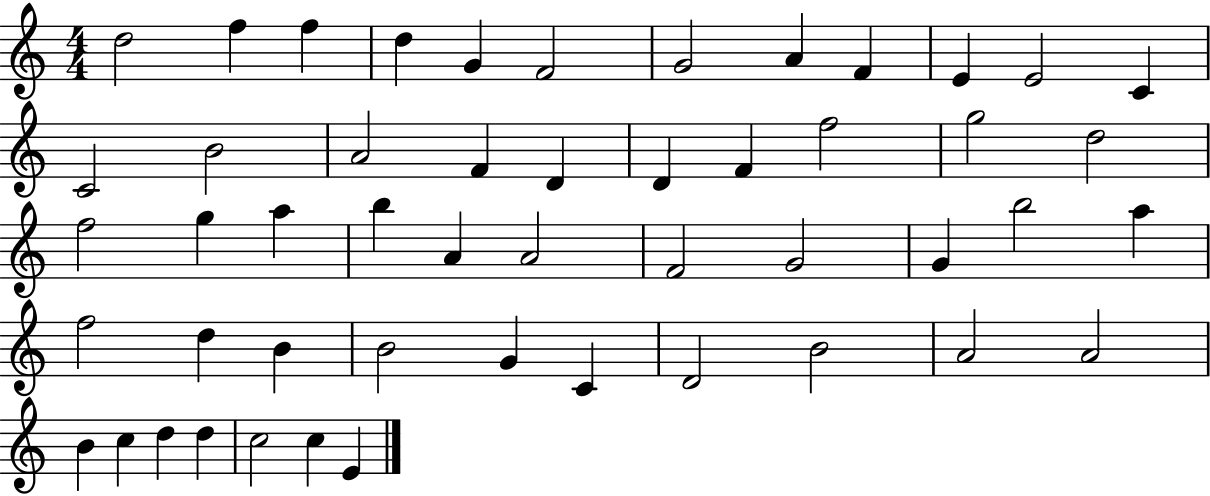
X:1
T:
M:4/4
L:1/8
K:C
d4 f2 f2 | d2 G2 F4 | G4 A2 F2 | E2 E4 C2 |
C4 B4 | A4 F2 D2 | D2 F2 f4 | g4 d4 |
f4 g2 a2 | b2 A2 A4 | F4 G4 | G2 b4 a2 |
f4 d2 B2 | B4 G2 C2 | D4 B4 | A4 A4 |
B2 c2 d2 d2 | c4 c2 E2 |]